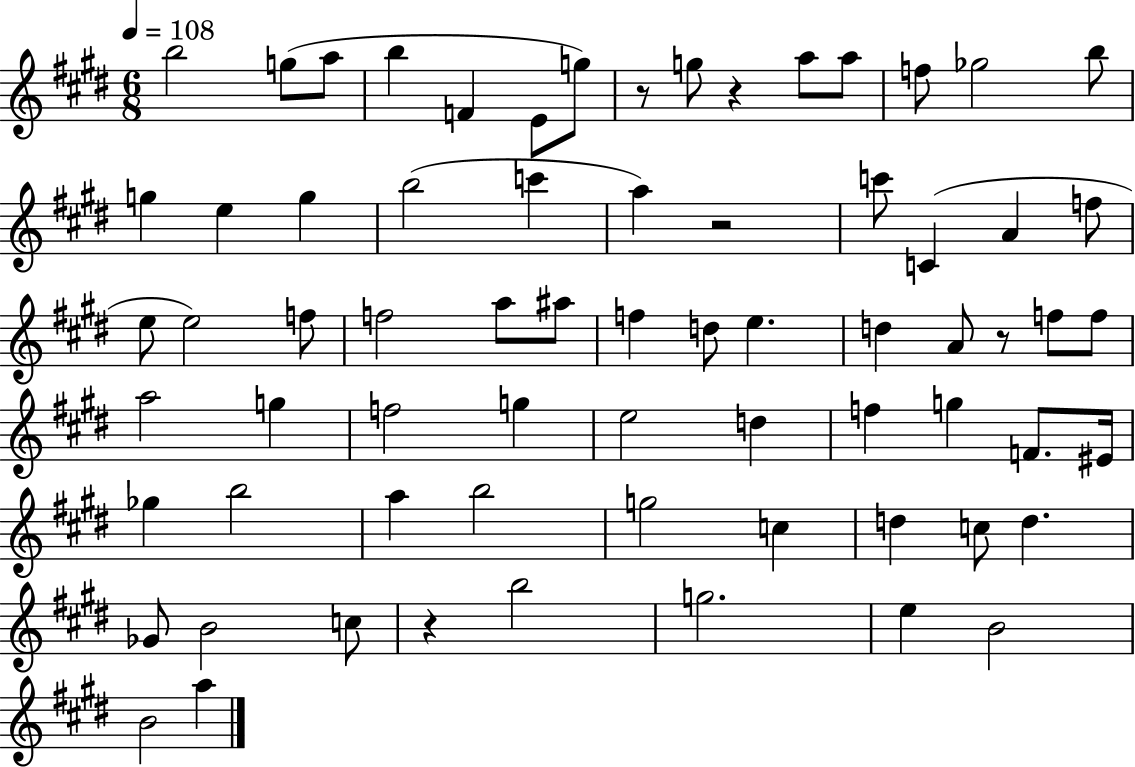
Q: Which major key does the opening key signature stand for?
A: E major